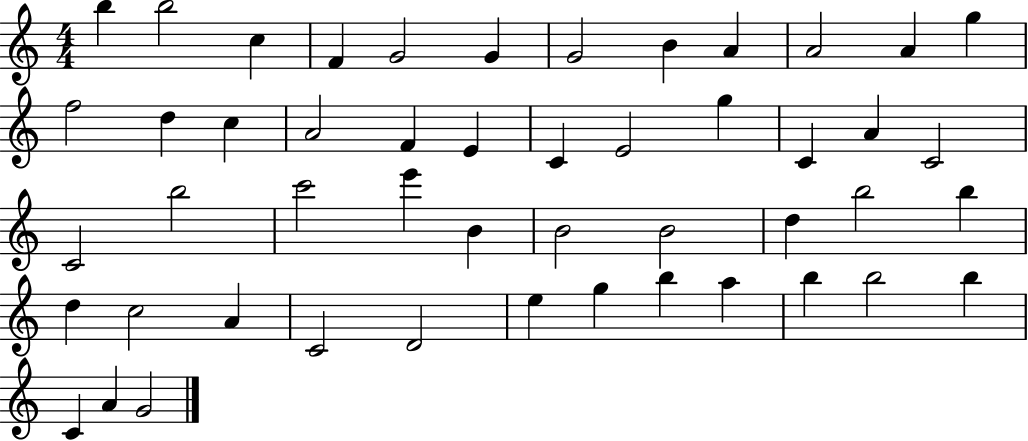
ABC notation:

X:1
T:
M:4/4
L:1/8
K:C
b2 b4 c2 | F2 G4 G2 | G4 B2 A2 | A4 A2 g2 |
f4 d2 c2 | A4 F2 E2 | C2 E4 g2 | C2 A2 C4 |
C4 b4 | c'4 e'2 B2 | B4 B4 | d2 b4 b2 |
d2 c4 A2 | C4 D4 | e2 g2 b2 a2 | b2 b4 b2 |
C2 A2 G4 |]